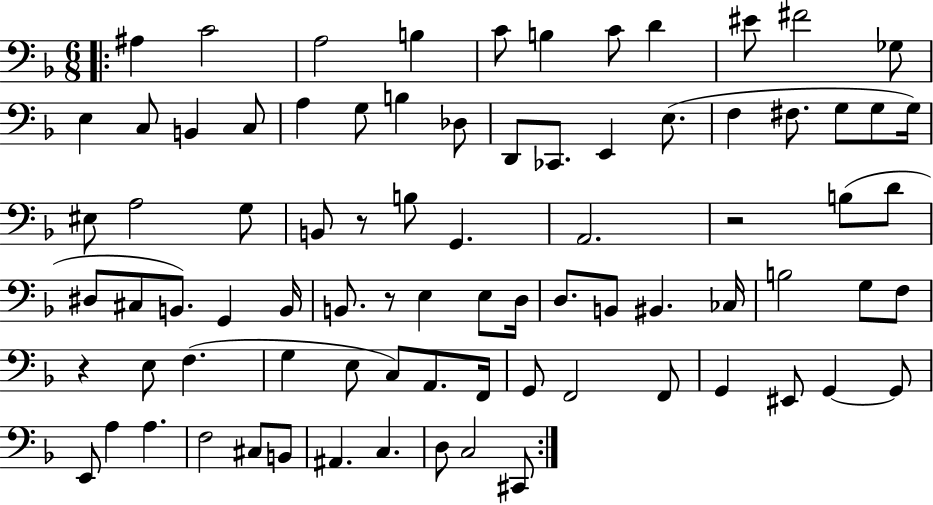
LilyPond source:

{
  \clef bass
  \numericTimeSignature
  \time 6/8
  \key f \major
  \repeat volta 2 { \bar ".|:" ais4 c'2 | a2 b4 | c'8 b4 c'8 d'4 | eis'8 fis'2 ges8 | \break e4 c8 b,4 c8 | a4 g8 b4 des8 | d,8 ces,8. e,4 e8.( | f4 fis8. g8 g8 g16) | \break eis8 a2 g8 | b,8 r8 b8 g,4. | a,2. | r2 b8( d'8 | \break dis8 cis8 b,8.) g,4 b,16 | b,8. r8 e4 e8 d16 | d8. b,8 bis,4. ces16 | b2 g8 f8 | \break r4 e8 f4.( | g4 e8 c8) a,8. f,16 | g,8 f,2 f,8 | g,4 eis,8 g,4~ g,8 | \break e,8 a4 a4. | f2 cis8 b,8 | ais,4. c4. | d8 c2 cis,8 | \break }
}